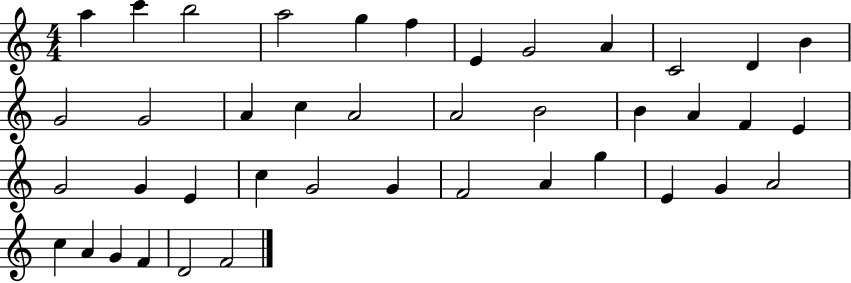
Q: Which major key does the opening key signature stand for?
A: C major